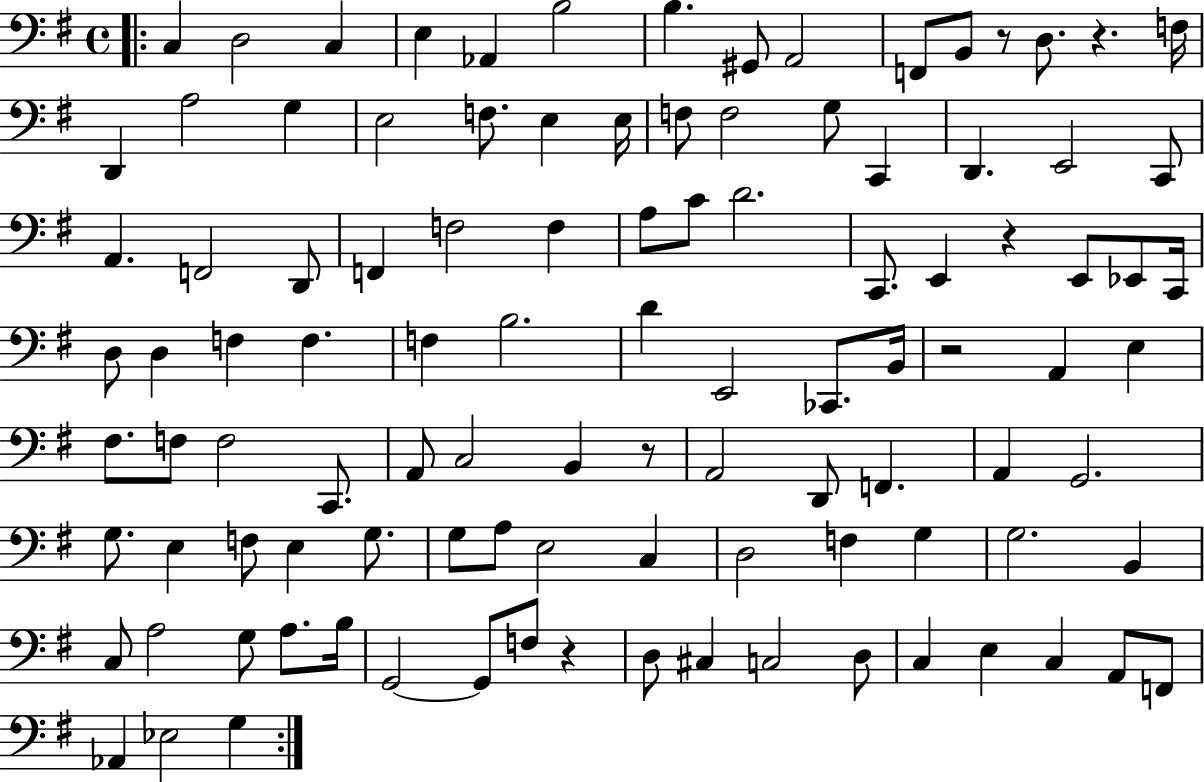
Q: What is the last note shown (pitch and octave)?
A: G3